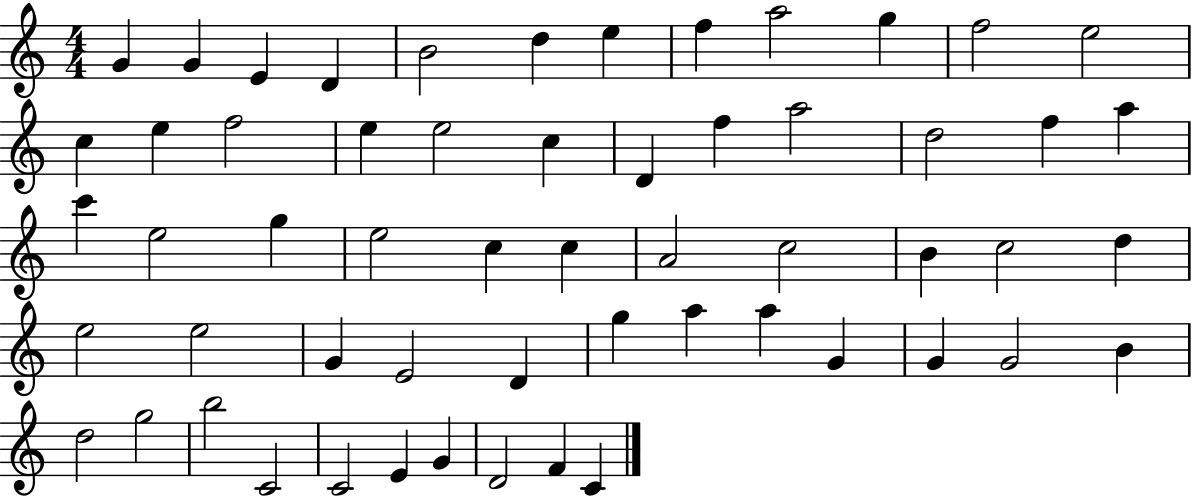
G4/q G4/q E4/q D4/q B4/h D5/q E5/q F5/q A5/h G5/q F5/h E5/h C5/q E5/q F5/h E5/q E5/h C5/q D4/q F5/q A5/h D5/h F5/q A5/q C6/q E5/h G5/q E5/h C5/q C5/q A4/h C5/h B4/q C5/h D5/q E5/h E5/h G4/q E4/h D4/q G5/q A5/q A5/q G4/q G4/q G4/h B4/q D5/h G5/h B5/h C4/h C4/h E4/q G4/q D4/h F4/q C4/q